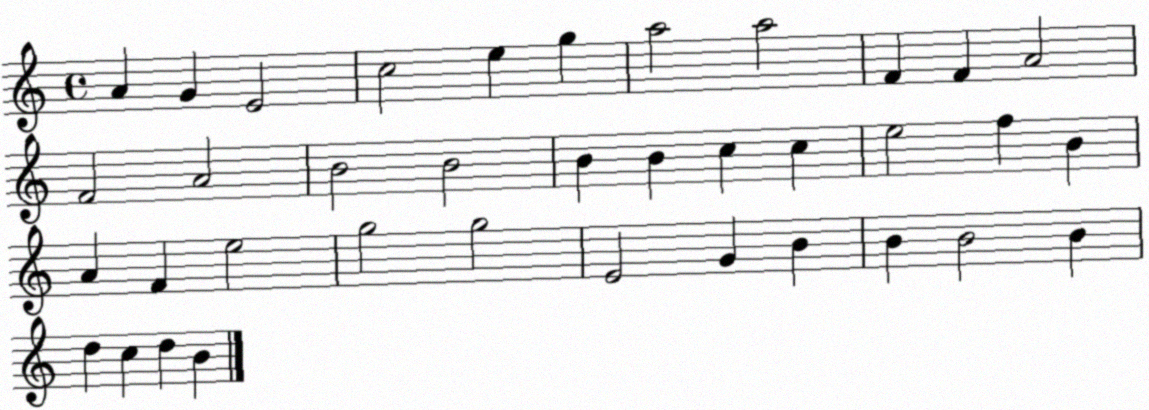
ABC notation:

X:1
T:
M:C
L:1/8
K:C
A2 G2 E4 | c4 e2 g2 | a4 a4 | F2 F2 A4 |
F4 A4 | B4 B4 | B2 B2 c2 c2 | e4 f2 B2 |
A2 F2 e4 | g4 g4 | E4 G2 B2 | B2 B4 B2 |
d2 c2 d2 B2 |]